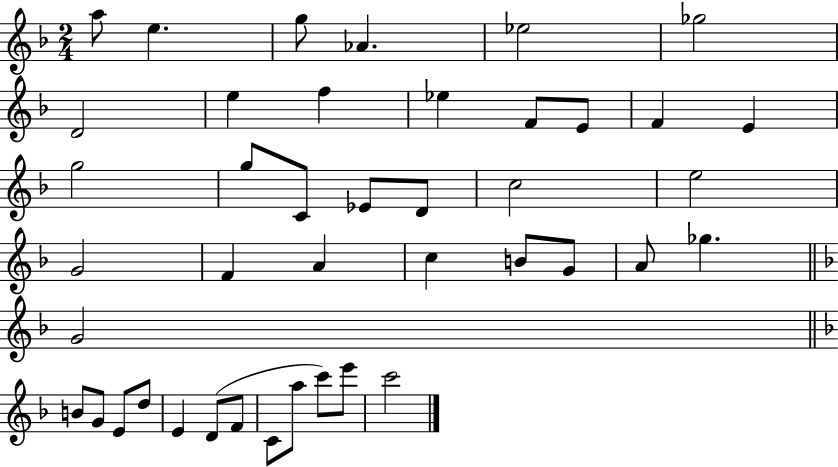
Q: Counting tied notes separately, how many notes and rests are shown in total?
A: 42